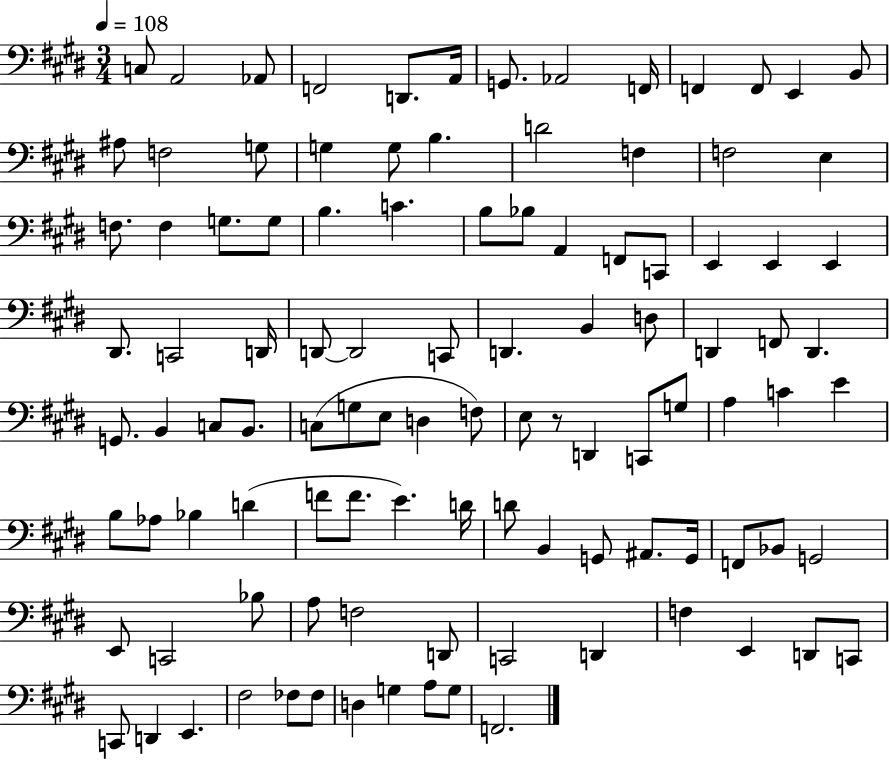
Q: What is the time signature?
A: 3/4